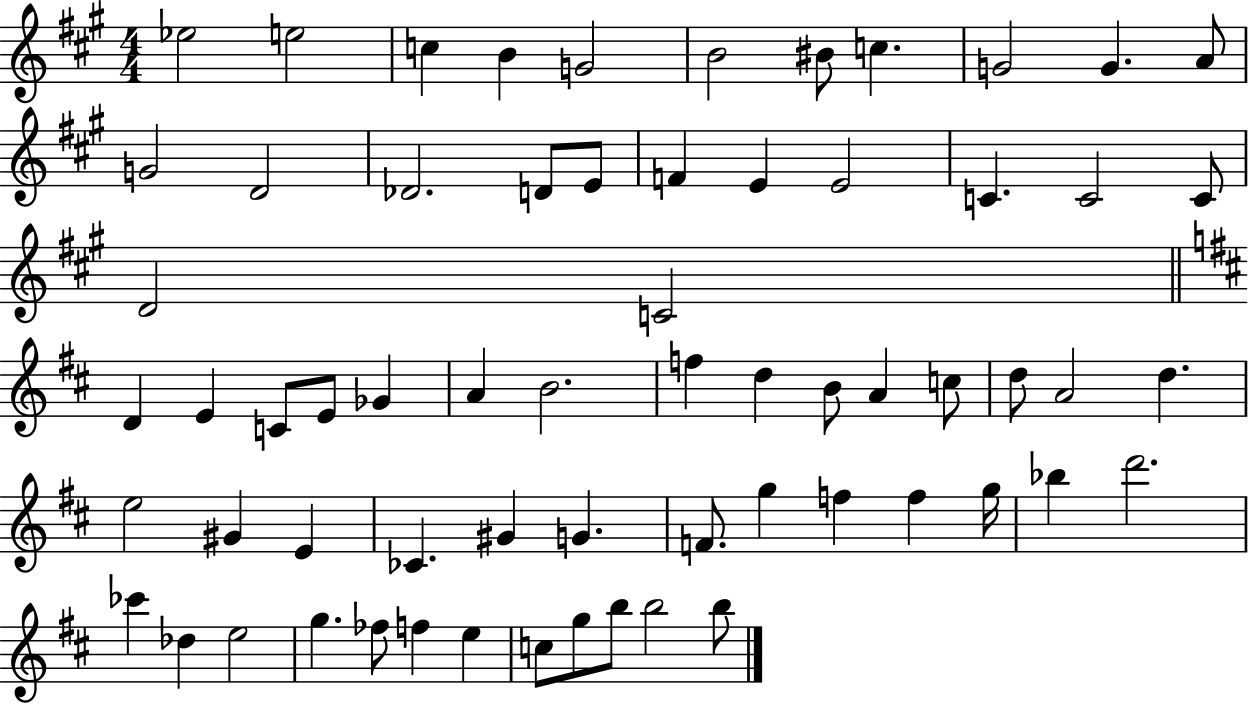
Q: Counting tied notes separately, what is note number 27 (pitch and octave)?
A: C4